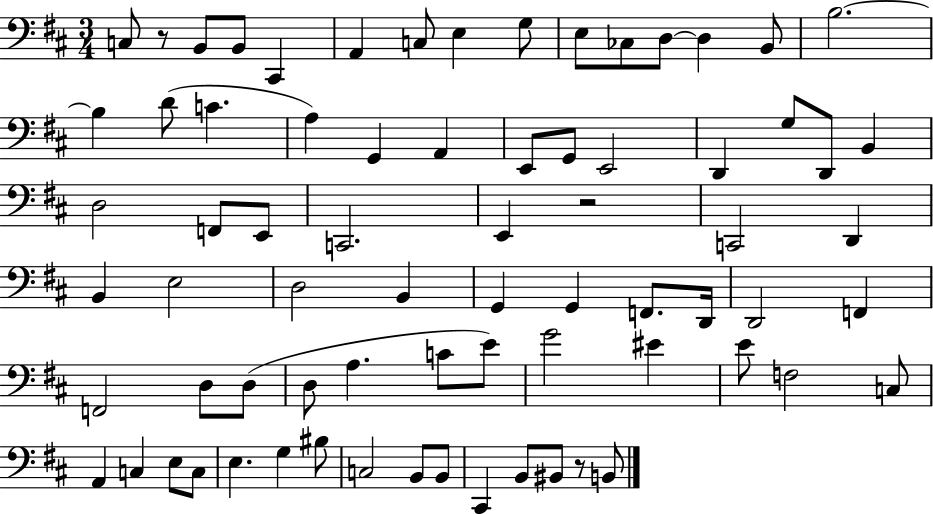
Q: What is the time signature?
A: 3/4